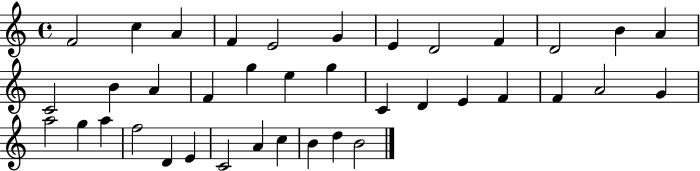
X:1
T:
M:C
L:1/8
K:C
F4 c2 A2 | F2 E4 G2 | E2 D4 F2 | D4 B2 A2 |
C4 B2 A2 | F2 g2 e2 g2 | C2 D2 E2 F2 | F2 A4 G2 |
a4 g2 a2 | f4 D2 E2 | C4 A2 c2 | B2 d2 B4 |]